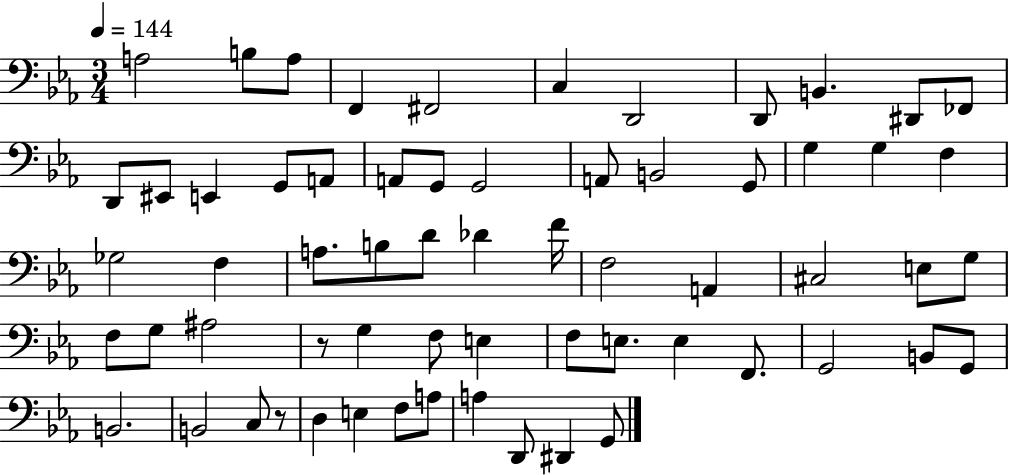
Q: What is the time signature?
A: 3/4